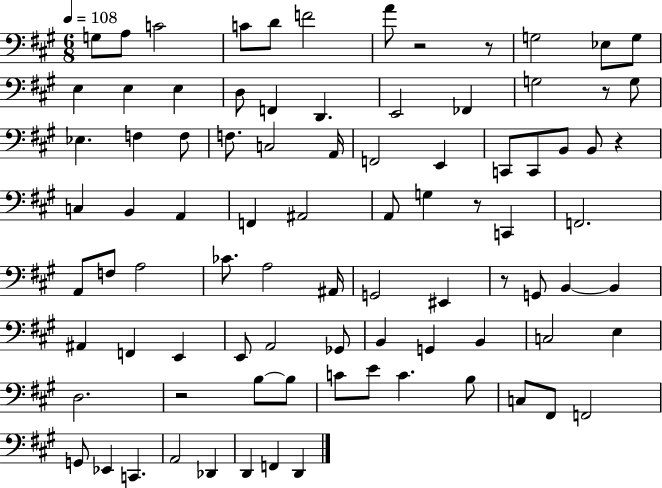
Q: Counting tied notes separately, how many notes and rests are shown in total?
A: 88